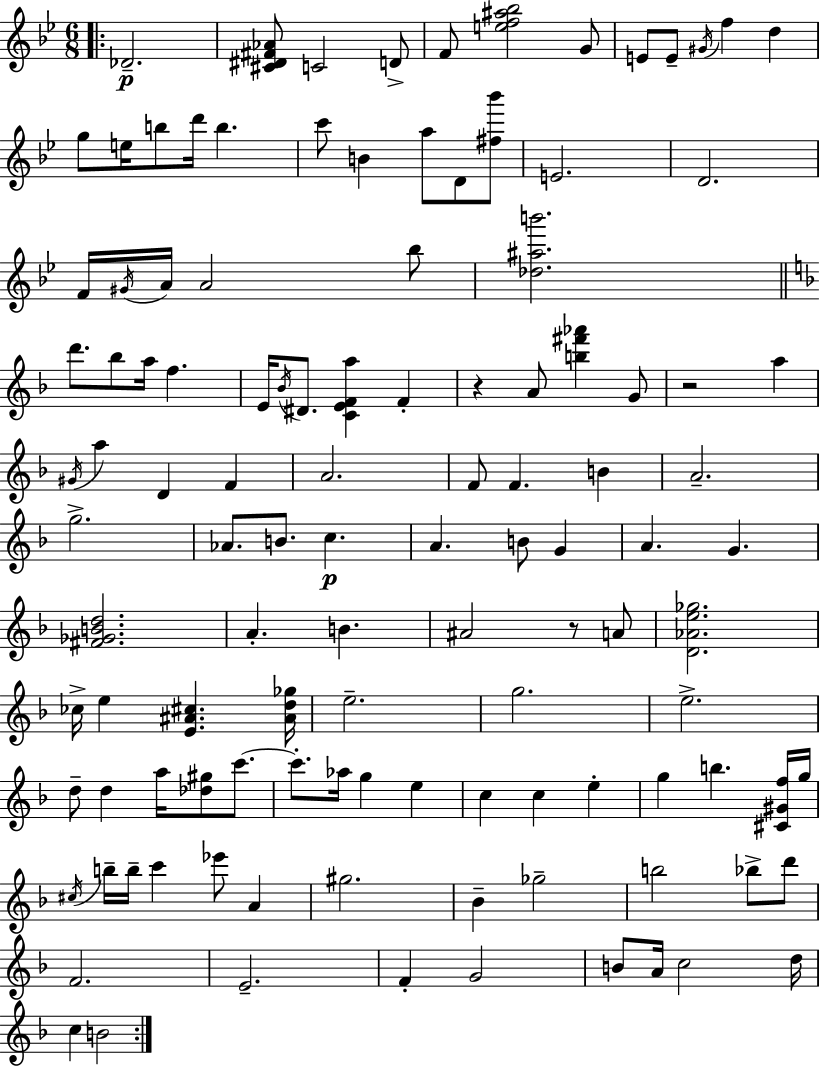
Db4/h. [C#4,D#4,F#4,Ab4]/e C4/h D4/e F4/e [E5,F5,A#5,Bb5]/h G4/e E4/e E4/e {G#4/s} F5/q D5/q G5/e E5/s B5/e D6/s B5/q. C6/e B4/q A5/e D4/e [F#5,Bb6]/e E4/h. D4/h. F4/s {G#4/s} A4/s A4/h Bb5/e [Db5,A#5,B6]/h. D6/e. Bb5/e A5/s F5/q. E4/s {Bb4/s} D#4/e. [C4,E4,F4,A5]/q F4/q R/q A4/e [B5,F#6,Ab6]/q G4/e R/h A5/q {G#4/s} A5/q D4/q F4/q A4/h. F4/e F4/q. B4/q A4/h. G5/h. Ab4/e. B4/e. C5/q. A4/q. B4/e G4/q A4/q. G4/q. [F#4,Gb4,B4,D5]/h. A4/q. B4/q. A#4/h R/e A4/e [D4,Ab4,E5,Gb5]/h. Cb5/s E5/q [E4,A#4,C#5]/q. [A#4,D5,Gb5]/s E5/h. G5/h. E5/h. D5/e D5/q A5/s [Db5,G#5]/e C6/e. C6/e. Ab5/s G5/q E5/q C5/q C5/q E5/q G5/q B5/q. [C#4,G#4,F5]/s G5/s {C#5/s} B5/s B5/s C6/q Eb6/e A4/q G#5/h. Bb4/q Gb5/h B5/h Bb5/e D6/e F4/h. E4/h. F4/q G4/h B4/e A4/s C5/h D5/s C5/q B4/h